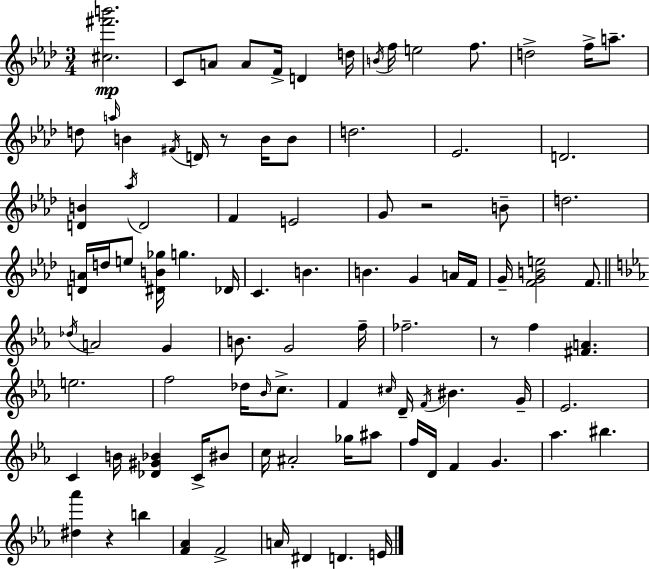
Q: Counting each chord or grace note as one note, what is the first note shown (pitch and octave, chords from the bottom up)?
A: [C#5,F#6,B6]